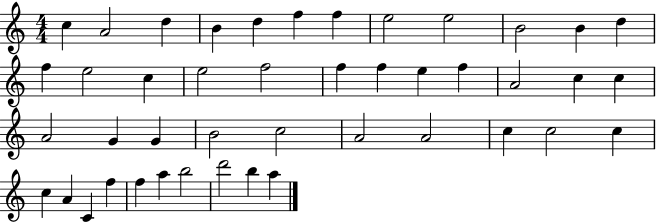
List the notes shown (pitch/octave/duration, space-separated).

C5/q A4/h D5/q B4/q D5/q F5/q F5/q E5/h E5/h B4/h B4/q D5/q F5/q E5/h C5/q E5/h F5/h F5/q F5/q E5/q F5/q A4/h C5/q C5/q A4/h G4/q G4/q B4/h C5/h A4/h A4/h C5/q C5/h C5/q C5/q A4/q C4/q F5/q F5/q A5/q B5/h D6/h B5/q A5/q